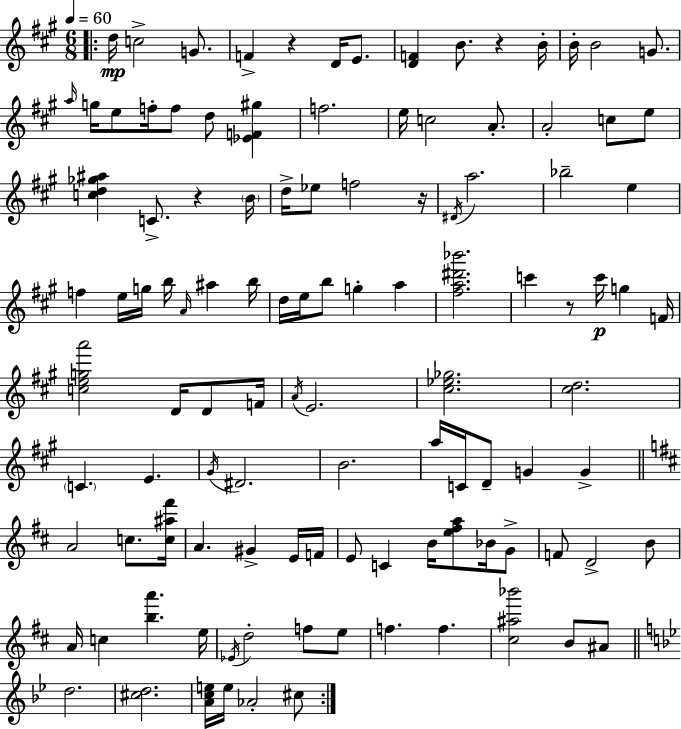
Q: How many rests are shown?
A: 5